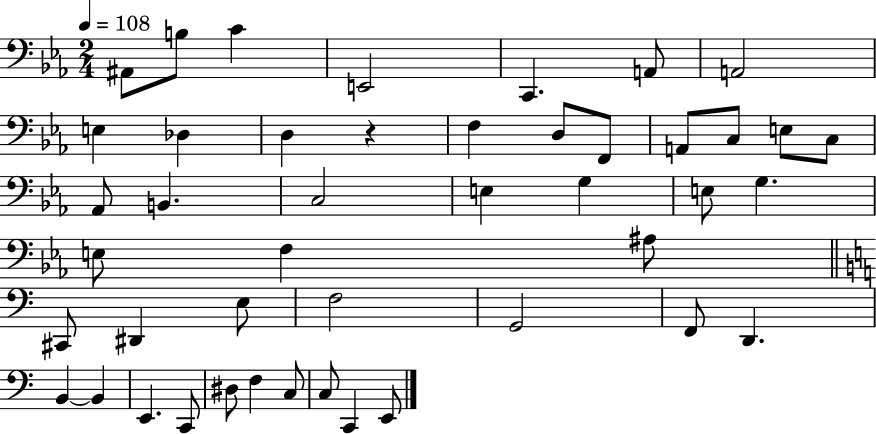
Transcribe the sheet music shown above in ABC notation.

X:1
T:
M:2/4
L:1/8
Q:1/4=108
K:Eb clef=bass
^A,, =B, C2 | =E,,4 | C,,3 =A,, | =A,,4 |
=E,2 _D,2 | D,2 z2 | F,2 D, F,, | =A,, C, =E, C, |
A,, =B,,3 | C,4 | =E,2 G,2 | =E, G,3 |
=E, F,2 ^A, ||
K:C clef=bass
^C,, ^D,,2 E, | F,4 | G,,4 | F,, D,,3 |
B,,2- B,,2 | E,,3 C,, | ^D, F,2 C, | C, C,,2 E,, |]